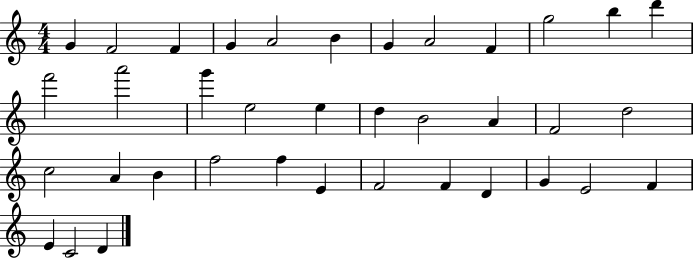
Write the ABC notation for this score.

X:1
T:
M:4/4
L:1/8
K:C
G2 F4 F2 | G2 A4 B2 | G2 A4 F2 | g4 b2 d'2 |
f'4 a'4 | g'2 e4 e2 | d2 B4 A2 | F4 d4 |
c4 A2 B2 | f4 f2 E2 | F4 F2 D2 | G2 E4 F2 |
E2 C4 D2 |]